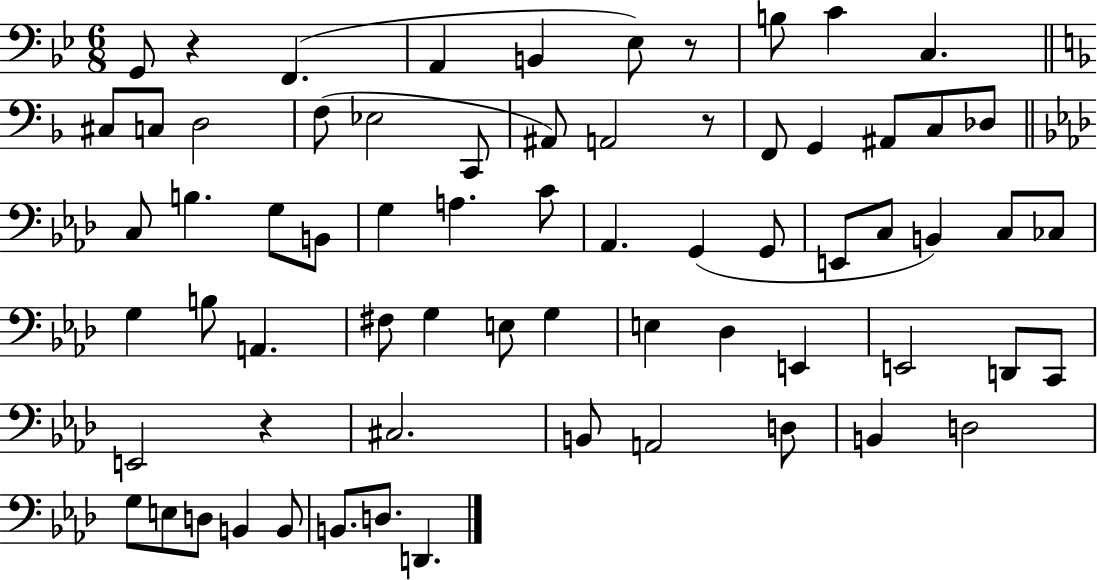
{
  \clef bass
  \numericTimeSignature
  \time 6/8
  \key bes \major
  g,8 r4 f,4.( | a,4 b,4 ees8) r8 | b8 c'4 c4. | \bar "||" \break \key f \major cis8 c8 d2 | f8( ees2 c,8 | ais,8) a,2 r8 | f,8 g,4 ais,8 c8 des8 | \break \bar "||" \break \key aes \major c8 b4. g8 b,8 | g4 a4. c'8 | aes,4. g,4( g,8 | e,8 c8 b,4) c8 ces8 | \break g4 b8 a,4. | fis8 g4 e8 g4 | e4 des4 e,4 | e,2 d,8 c,8 | \break e,2 r4 | cis2. | b,8 a,2 d8 | b,4 d2 | \break g8 e8 d8 b,4 b,8 | b,8. d8. d,4. | \bar "|."
}